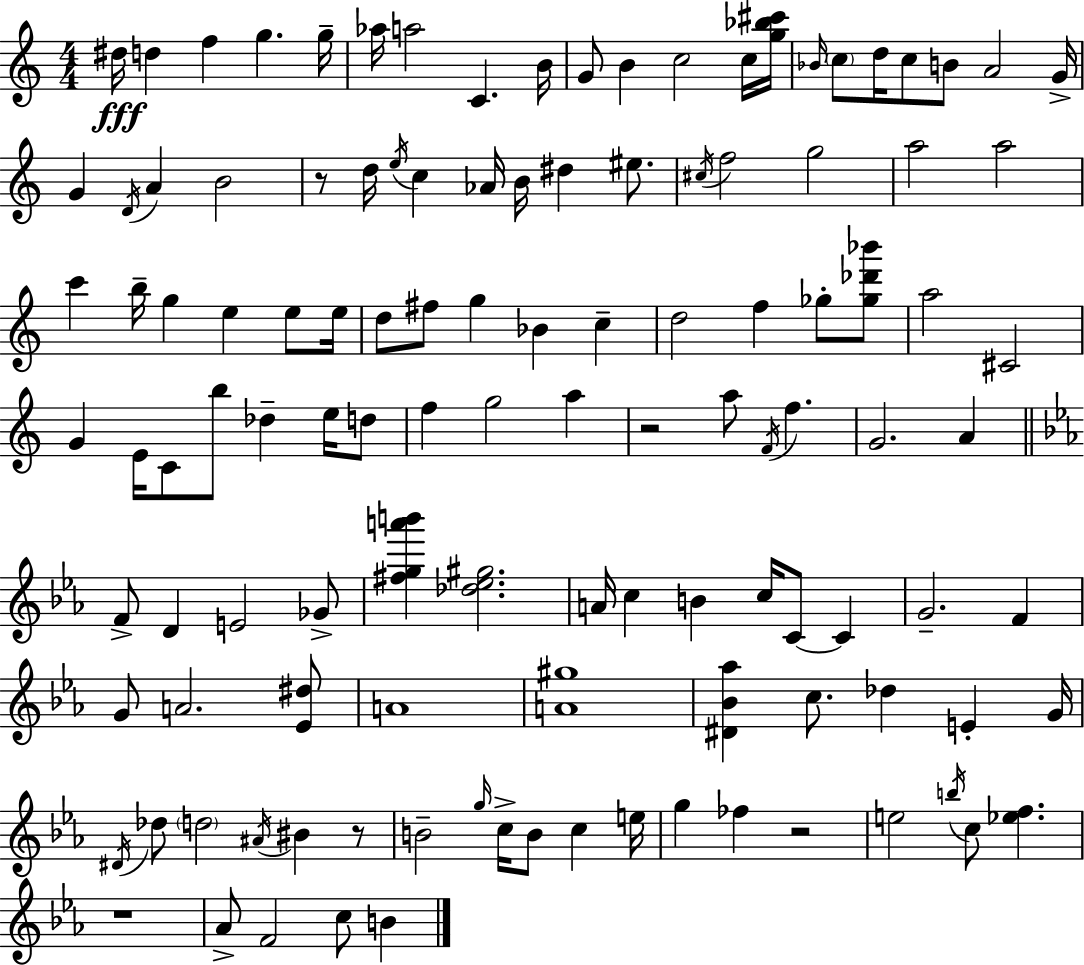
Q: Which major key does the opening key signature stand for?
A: C major